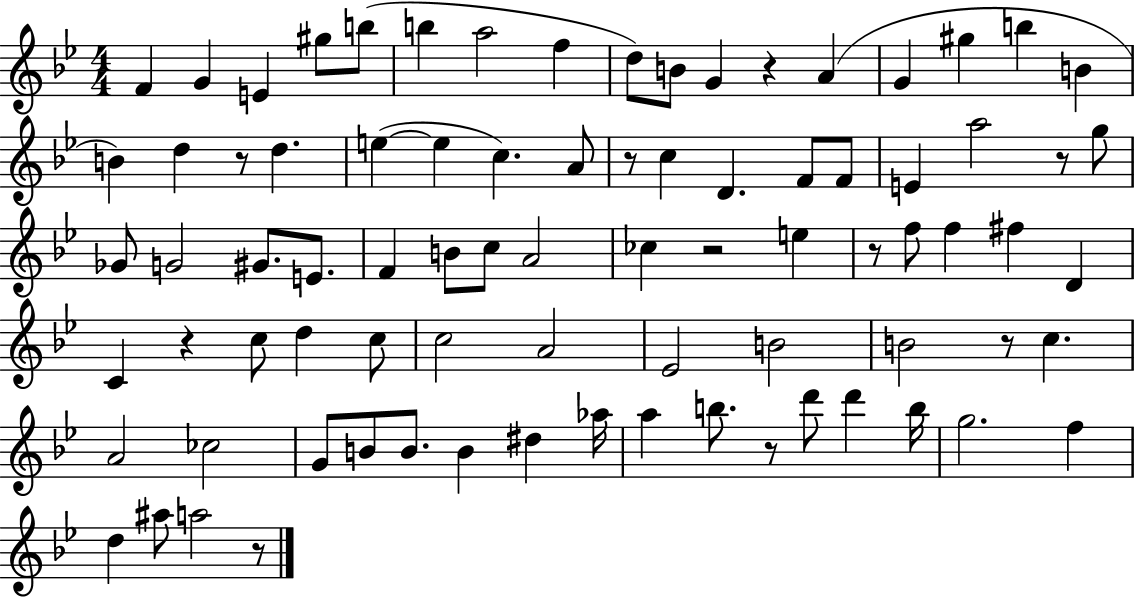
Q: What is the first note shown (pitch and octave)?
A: F4